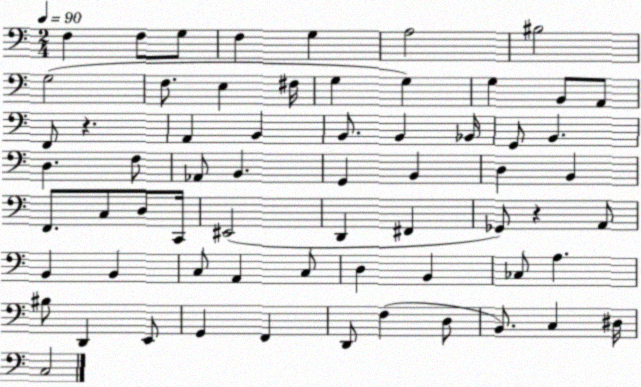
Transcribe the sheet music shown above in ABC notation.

X:1
T:
M:2/4
L:1/8
Q:1/4=90
K:C clef=bass
F,2 F, G, | F,2 G,2 | A,4 | ^B,4 |
(G,4 | F,3/2 E,2 ^F,/2 | G,2 G,2) | G,2 B,, A,, |
F,, z3 | A,,2 B,,2 | B,,3/2 B,,2 _B,,/2 | G,, B,,3 |
D,3 F, | _A,, B,,3 | G,,2 B,,2 | D,2 B,,2 |
F,,3/2 C, D, C,,/2 | (^E,,4 | D,,2 ^F,,2 | _G,,) z2 A,, |
B,,2 B,,2 | C, A,,2 C, | D,2 B,,2 | _C, A,3 |
^B, D,,2 E,, | G,,2 F,,2 | D,, (F,2 D, | B,,3/2) C,2 ^D,/2 |
C,4 |]